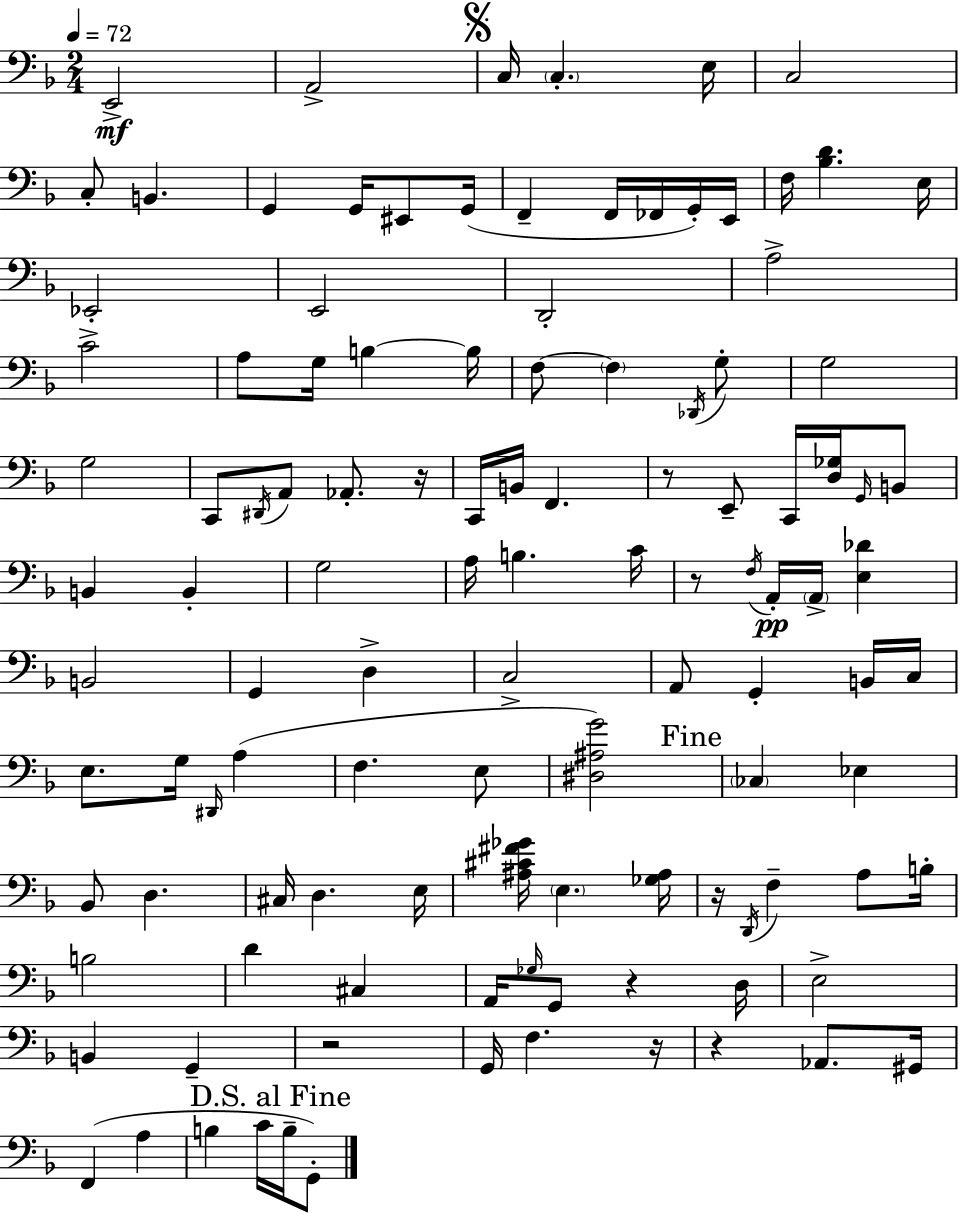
{
  \clef bass
  \numericTimeSignature
  \time 2/4
  \key f \major
  \tempo 4 = 72
  e,2->\mf | a,2-> | \mark \markup { \musicglyph "scripts.segno" } c16 \parenthesize c4.-. e16 | c2 | \break c8-. b,4. | g,4 g,16 eis,8 g,16( | f,4-- f,16 fes,16 g,16-.) e,16 | f16 <bes d'>4. e16 | \break ees,2-. | e,2 | d,2-. | a2-> | \break c'2-> | a8 g16 b4~ b16 | f8~ \parenthesize f4 \acciaccatura { des,16 } g8-. | g2 | \break g2 | c,8 \acciaccatura { dis,16 } a,8 aes,8.-. r16 | c,16 b,16 f,4. | r8 e,8-- c,16 <d ges>16 \grace { g,16 } b,8 | \break b,4 b,4-. | g2 | a16 b4. c'16 | r8 \acciaccatura { f16 } a,16-.\pp \parenthesize a,16-> <e des'>4 | \break b,2 | g,4 d4-> | c2-> | a,8 g,4-. b,16 c16 | \break e8. g16 \grace { dis,16 } a4( | f4. e8 | <dis ais g'>2) | \once \override Score.RehearsalMark.break-visibility = #begin-of-line-invisible \once \override Score.RehearsalMark.self-alignment-X = #RIGHT \mark "Fine" \parenthesize ces4 ees4 | \break bes,8 d4. | cis16 d4. e16 | <ais cis' fis' ges'>16 \parenthesize e4. <ges ais>16 | r16 \acciaccatura { d,16 } f4-- a8 b16-. | \break b2 | d'4 cis4 | a,16 \grace { ges16 } g,8 r4 d16 | e2-> | \break b,4 g,4-- | r2 | g,16 f4. r16 | r4 aes,8. gis,16 | \break f,4( a4 | b4 c'16 b16-- g,8-.) | \once \override Score.RehearsalMark.break-visibility = #begin-of-line-invisible \once \override Score.RehearsalMark.self-alignment-X = #RIGHT \mark "D.S. al Fine" \bar "|."
}